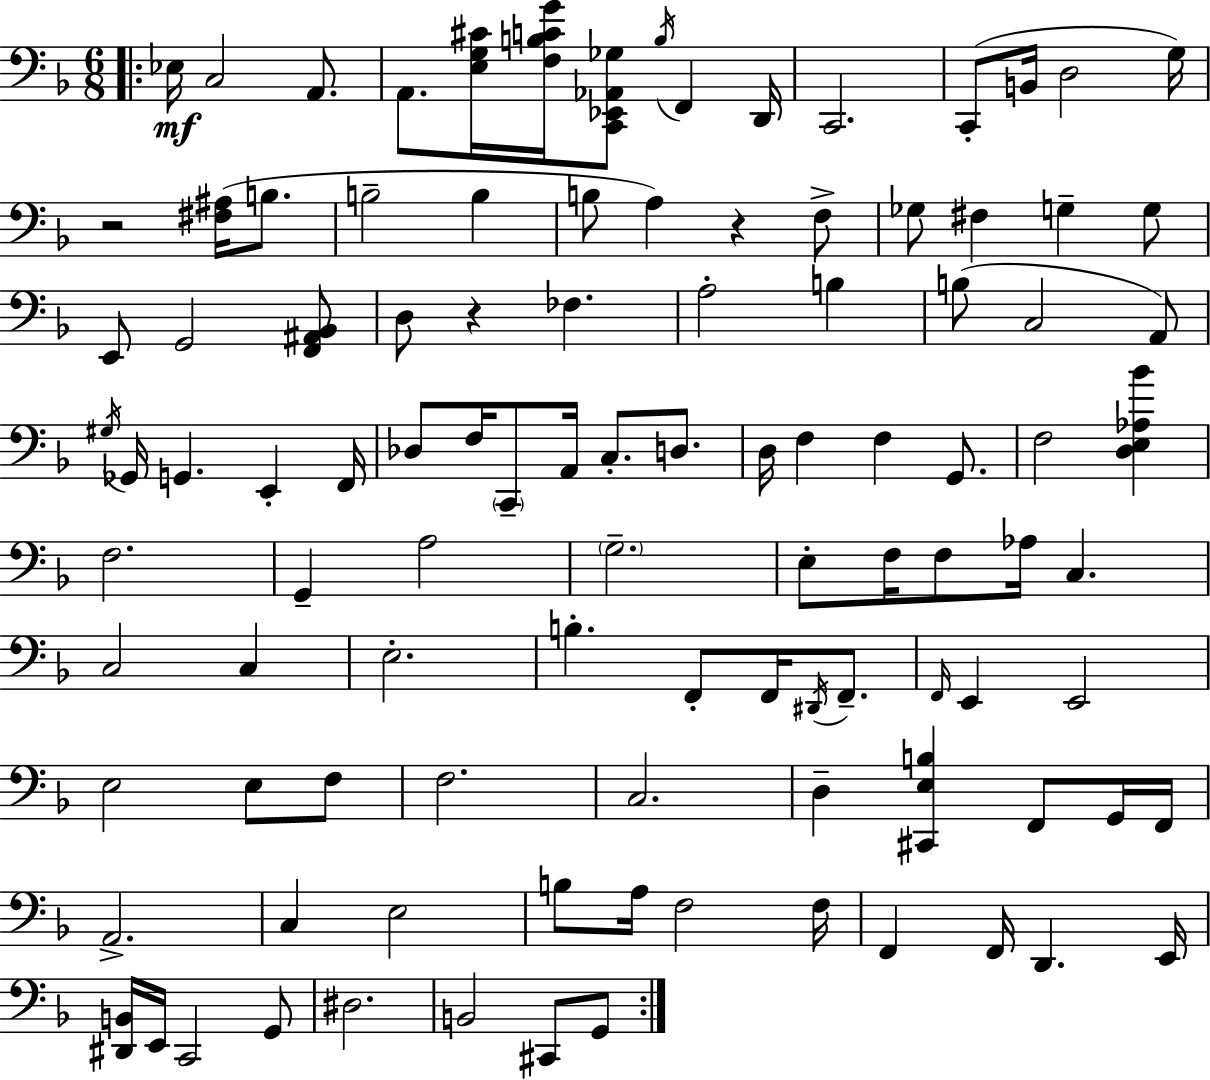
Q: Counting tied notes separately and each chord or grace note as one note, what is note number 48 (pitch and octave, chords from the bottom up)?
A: D3